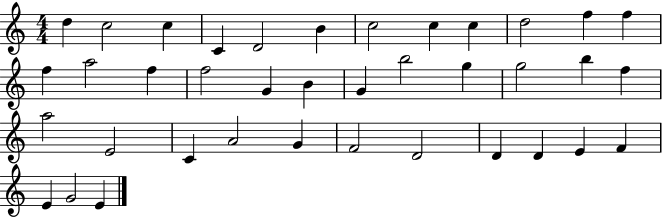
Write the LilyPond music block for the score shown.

{
  \clef treble
  \numericTimeSignature
  \time 4/4
  \key c \major
  d''4 c''2 c''4 | c'4 d'2 b'4 | c''2 c''4 c''4 | d''2 f''4 f''4 | \break f''4 a''2 f''4 | f''2 g'4 b'4 | g'4 b''2 g''4 | g''2 b''4 f''4 | \break a''2 e'2 | c'4 a'2 g'4 | f'2 d'2 | d'4 d'4 e'4 f'4 | \break e'4 g'2 e'4 | \bar "|."
}